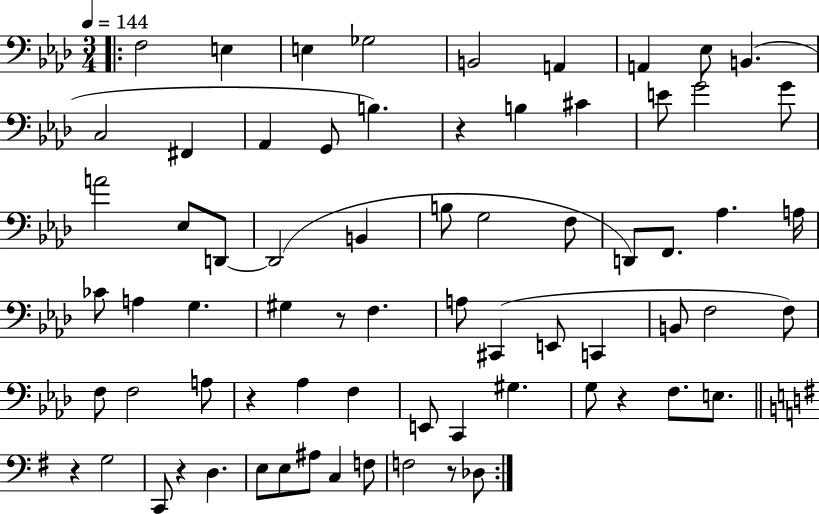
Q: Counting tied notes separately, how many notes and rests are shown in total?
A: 71